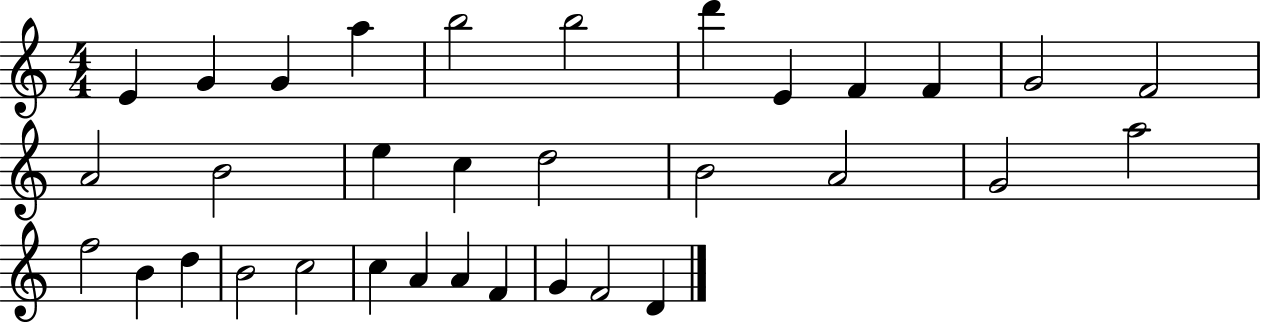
{
  \clef treble
  \numericTimeSignature
  \time 4/4
  \key c \major
  e'4 g'4 g'4 a''4 | b''2 b''2 | d'''4 e'4 f'4 f'4 | g'2 f'2 | \break a'2 b'2 | e''4 c''4 d''2 | b'2 a'2 | g'2 a''2 | \break f''2 b'4 d''4 | b'2 c''2 | c''4 a'4 a'4 f'4 | g'4 f'2 d'4 | \break \bar "|."
}